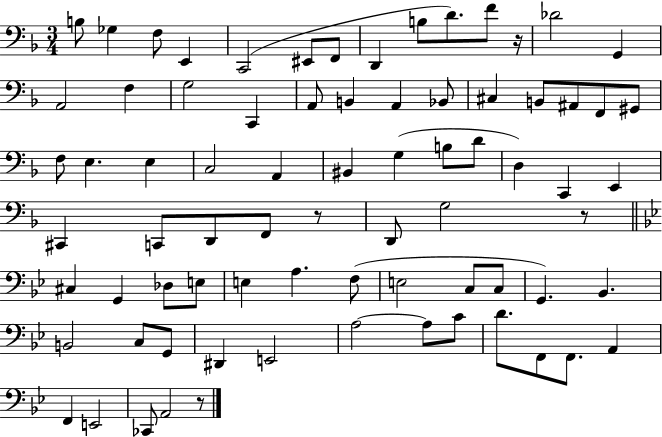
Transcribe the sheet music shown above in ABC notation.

X:1
T:
M:3/4
L:1/8
K:F clef=bass
=B, _G,2 F, E,,2 | (C,,4 ^E,, F,, | D,,2 =B, D3/2) F z/2 | _D4 G,,2 |
A,,4 F,2 | G,4 C,,2 | A,, =B,,2 A,,2 _B,, | ^C,2 =B,, ^A,, F,, ^G,, |
F, E,3 E,2 | C,4 A,,2 | ^B,,2 (G,2 =B, D | D,2) C,,2 E,,2 |
^C,,2 =C,, D,, F,, z | D,, G,4 z ||
K:Gm clef=bass
^C,2 G,,2 _D, =E, | =E,2 A,3 (F, | =E,4 C, C, | G,,3) B,,3 |
=B,,4 C, G,, | ^D,,2 =E,,4 | A,4- A, C | D3/2 F,, F,,3/2 A,,2 |
F,,2 =E,,4 | _C,, A,,4 z |]